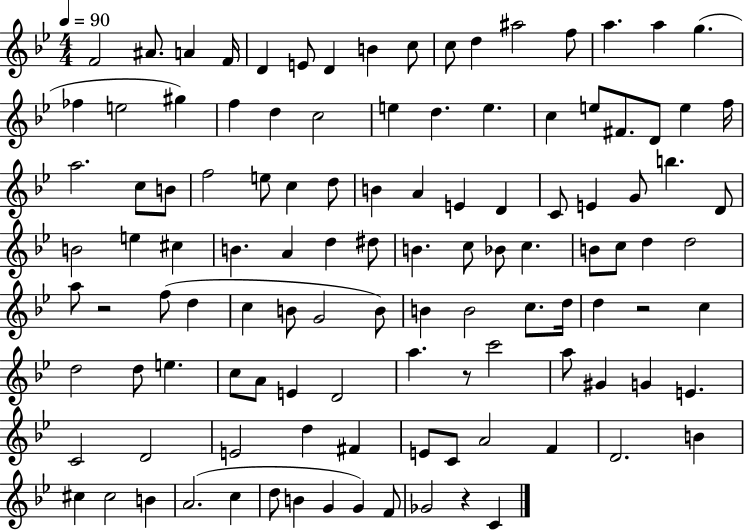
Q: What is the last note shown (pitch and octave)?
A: C4